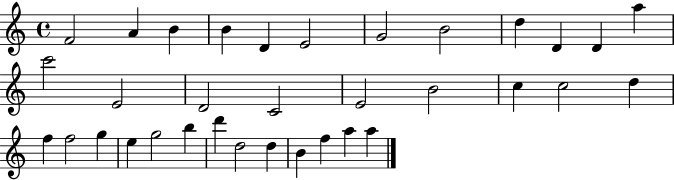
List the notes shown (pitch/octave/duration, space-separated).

F4/h A4/q B4/q B4/q D4/q E4/h G4/h B4/h D5/q D4/q D4/q A5/q C6/h E4/h D4/h C4/h E4/h B4/h C5/q C5/h D5/q F5/q F5/h G5/q E5/q G5/h B5/q D6/q D5/h D5/q B4/q F5/q A5/q A5/q